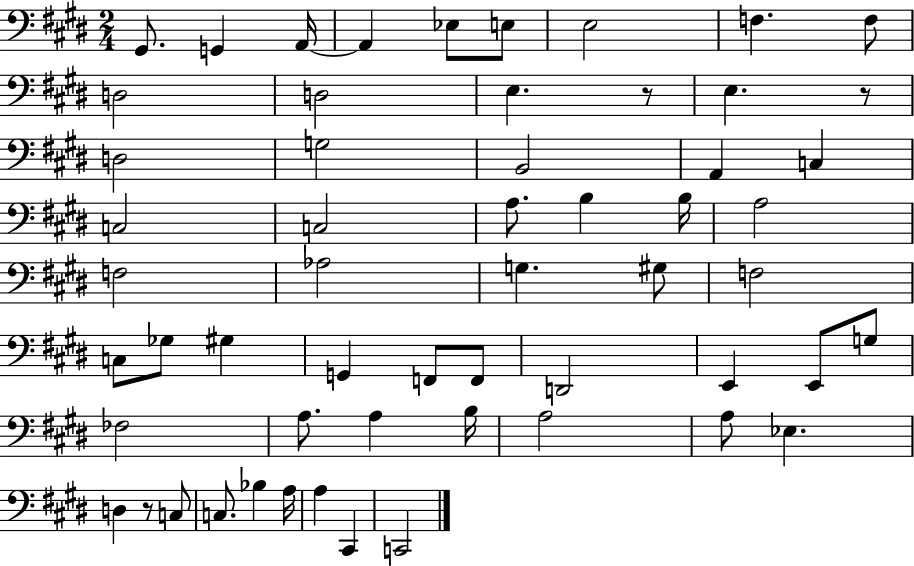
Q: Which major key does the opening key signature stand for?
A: E major